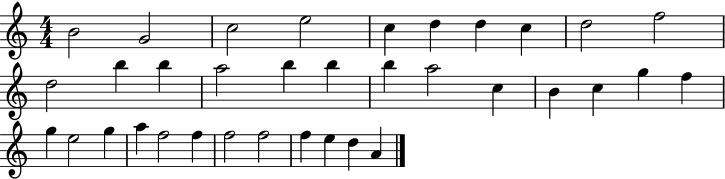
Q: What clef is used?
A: treble